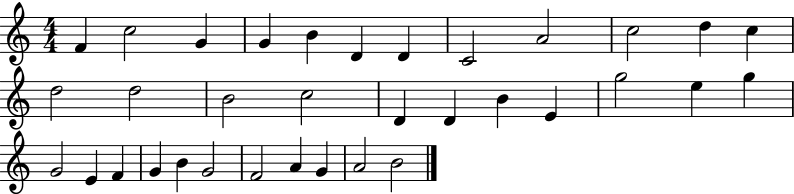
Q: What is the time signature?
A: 4/4